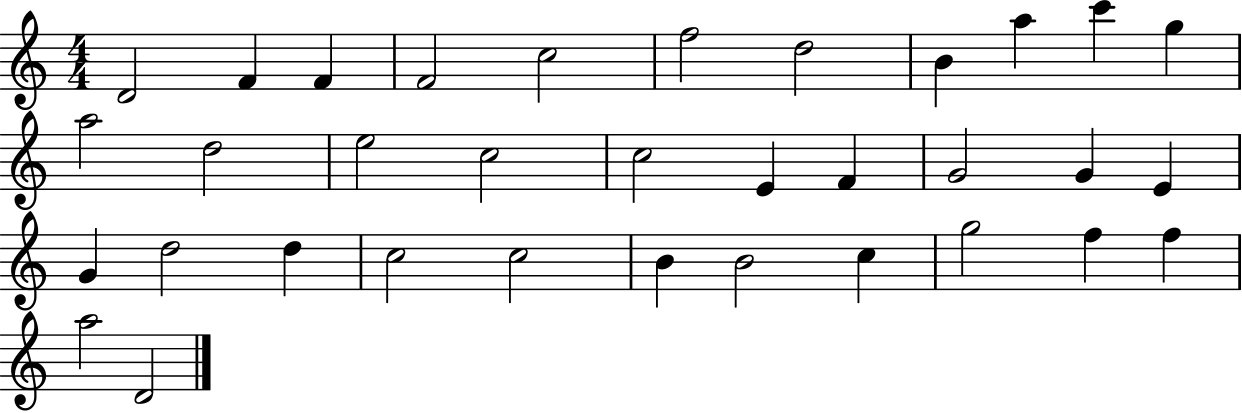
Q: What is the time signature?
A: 4/4